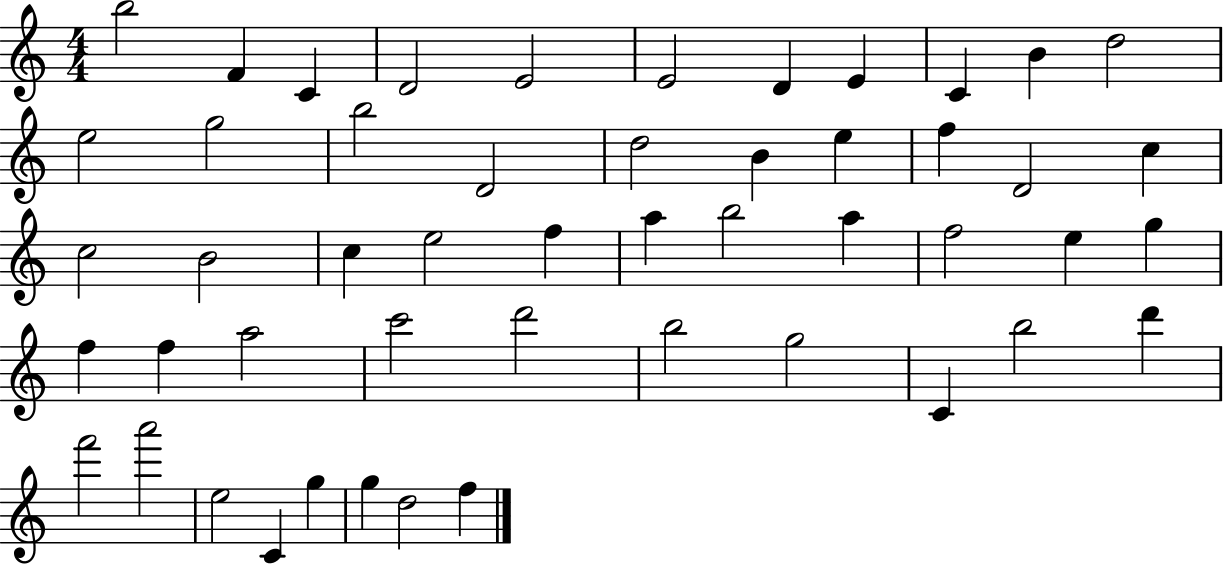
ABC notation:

X:1
T:
M:4/4
L:1/8
K:C
b4 F2 C2 | D4 E4 | E4 D2 E2 | C2 B2 d4 |
e4 g4 | b4 D4 | d4 B2 e2 | f2 D4 c2 |
c4 B4 | c2 e4 f2 | a2 b4 a2 | f4 e2 g2 |
f2 f2 a4 | c'4 d'4 | b4 g4 | C2 b4 d'2 |
f'4 a'4 | e4 C2 g2 | g2 d4 f2 |]